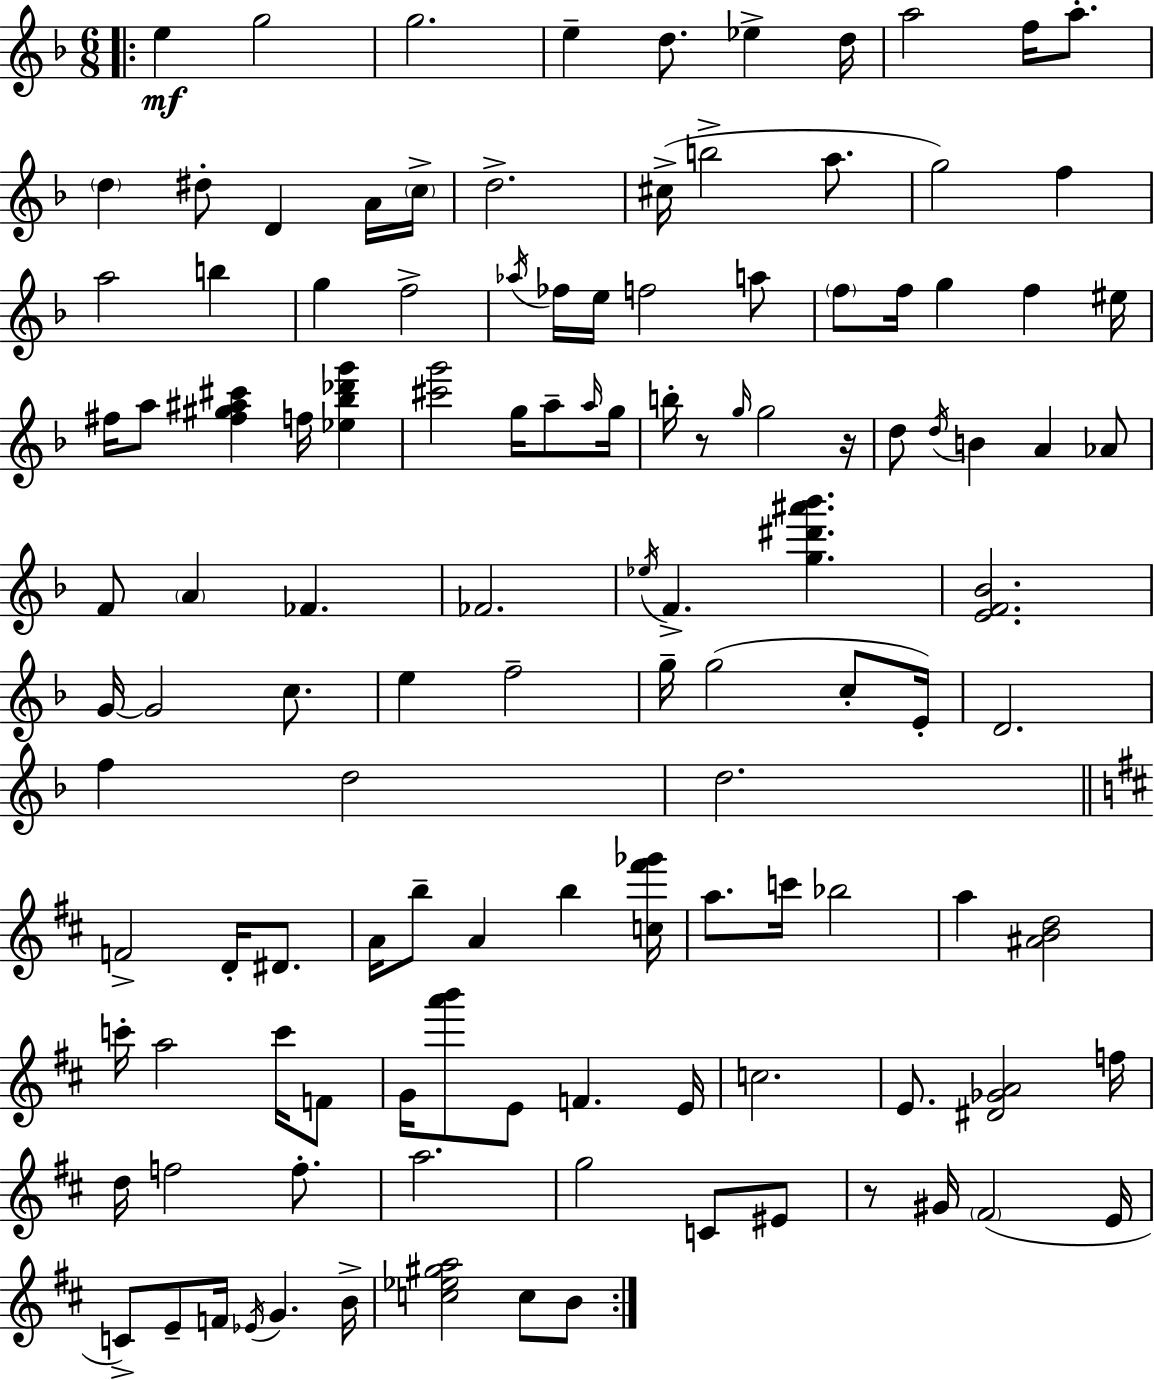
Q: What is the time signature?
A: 6/8